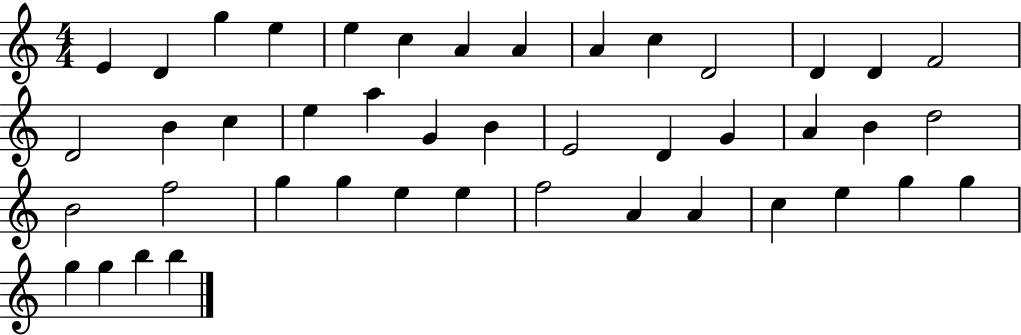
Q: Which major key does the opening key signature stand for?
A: C major